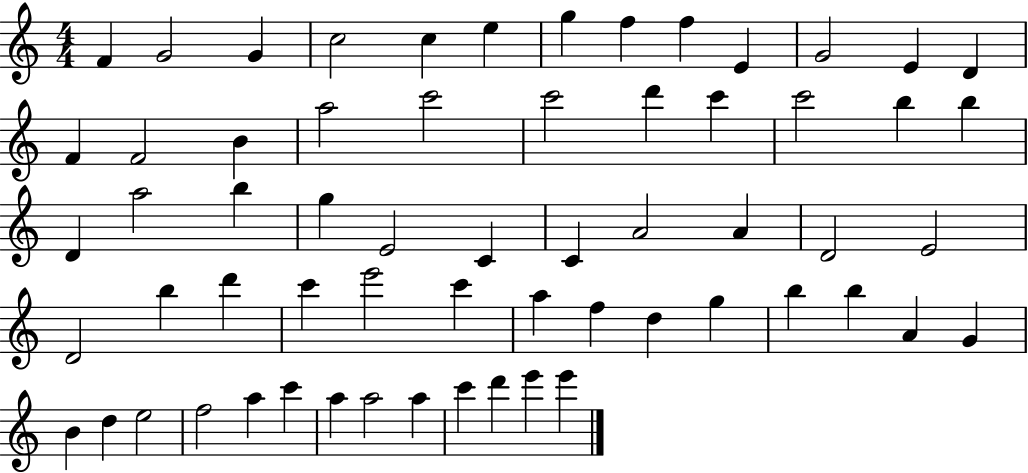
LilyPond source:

{
  \clef treble
  \numericTimeSignature
  \time 4/4
  \key c \major
  f'4 g'2 g'4 | c''2 c''4 e''4 | g''4 f''4 f''4 e'4 | g'2 e'4 d'4 | \break f'4 f'2 b'4 | a''2 c'''2 | c'''2 d'''4 c'''4 | c'''2 b''4 b''4 | \break d'4 a''2 b''4 | g''4 e'2 c'4 | c'4 a'2 a'4 | d'2 e'2 | \break d'2 b''4 d'''4 | c'''4 e'''2 c'''4 | a''4 f''4 d''4 g''4 | b''4 b''4 a'4 g'4 | \break b'4 d''4 e''2 | f''2 a''4 c'''4 | a''4 a''2 a''4 | c'''4 d'''4 e'''4 e'''4 | \break \bar "|."
}